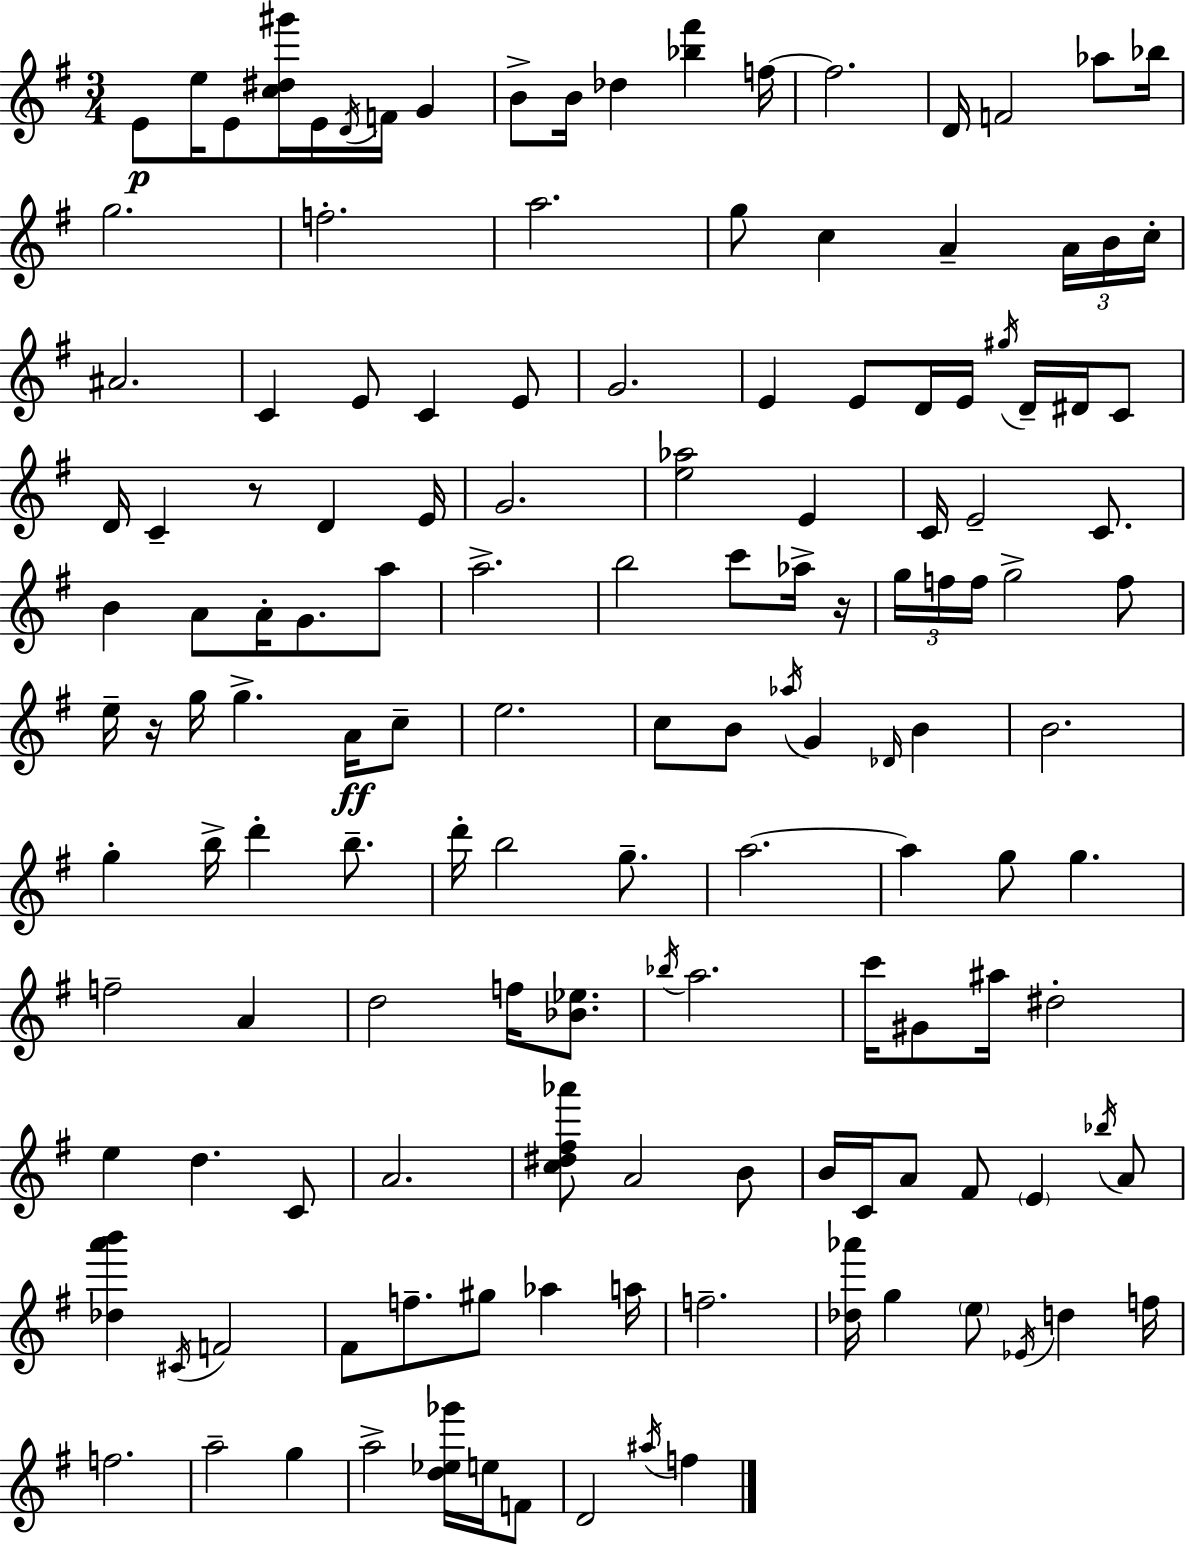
X:1
T:
M:3/4
L:1/8
K:Em
!p!E e/2 E [c^d^g']/2 E/2 {/=D/2} =F/2 =G2 | !accent!B B/2 _d2 [_bf']2 =f/2- | =f6 | D/2 =F4 _a _b/2 |
g6 | .=f6 | a6 | g c2 !tenuto!A2 (3A/2 B/2 .c/2 |
^A6 | C2 E C2 E | G6 | E2 E D/2 E/2 {/^g/2} !tenuto!D/2 ^D/2 C |
D/2 !tenuto!C2 z D2 E/2 | G6 | [e_a]4 E2 | C/2 !tenuto!E4 C3/2 |
B2 A .A/2 G3/2 a | !accent!a6 | b4 c' !accent!_a/2 z/2 | (3g/2 =f/2 =f/2 !accent!g4 =f |
!tenuto!e/2 z/2 g/2 !accent!g3 !ff!A/2 !tenuto!c | e6 | c B {/_a/2} G2 {_D/2} B2 | B6 |
.g2 !accent!b/2 .d'2 !tenuto!b3/2 | .d'/2 b4 !tenuto!g3/2 | a6- | a2 g g3 |
!tenuto!=f4 A2 | d4 =f/2 [_B_e]3/2 | {/_b/2} a6 | c'/2 ^G ^a/2 .^d4 |
e2 d3 C | A6 | [c^df_a'] =A4 B | B/2 C/2 A F E2 {/_b/2} A |
[_da'b']2 {/^C/2} =F4 | F !tenuto!=f3/2 ^g _a2 =a/2 | !tenuto!=f6 | [_d_a']/2 g2 e {/_E/2} =d2 =f/2 |
=f6 | !tenuto!a4 g2 | !accent!a4 [d_e_g']/2 =e/2 =F | D4 {/^a/2} =f2 |]